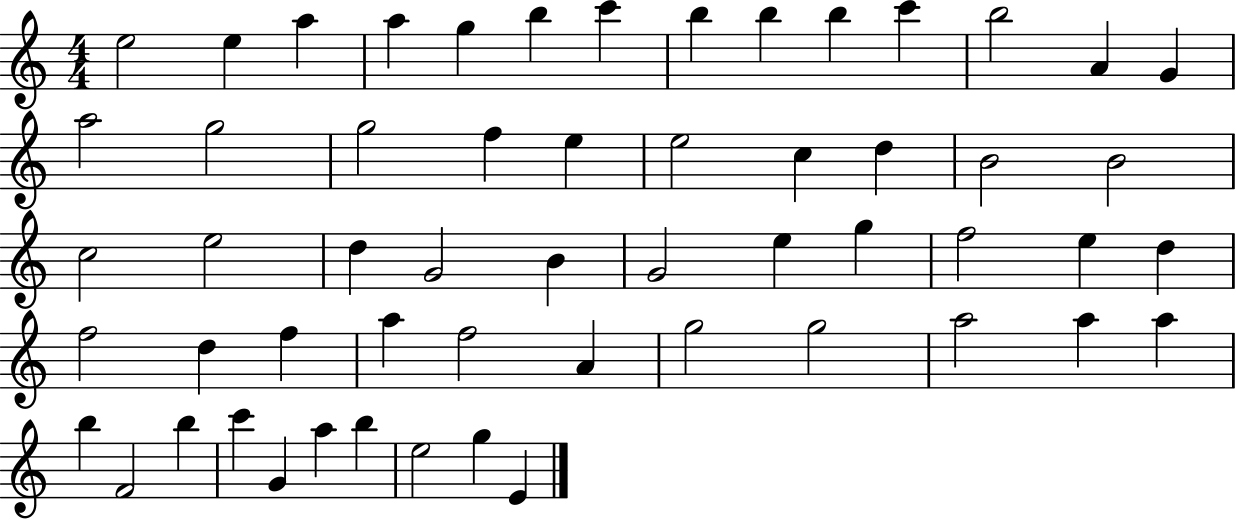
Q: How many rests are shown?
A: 0